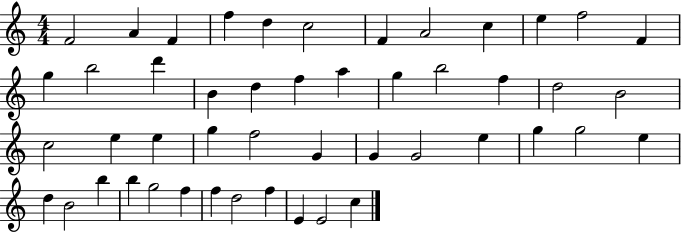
{
  \clef treble
  \numericTimeSignature
  \time 4/4
  \key c \major
  f'2 a'4 f'4 | f''4 d''4 c''2 | f'4 a'2 c''4 | e''4 f''2 f'4 | \break g''4 b''2 d'''4 | b'4 d''4 f''4 a''4 | g''4 b''2 f''4 | d''2 b'2 | \break c''2 e''4 e''4 | g''4 f''2 g'4 | g'4 g'2 e''4 | g''4 g''2 e''4 | \break d''4 b'2 b''4 | b''4 g''2 f''4 | f''4 d''2 f''4 | e'4 e'2 c''4 | \break \bar "|."
}